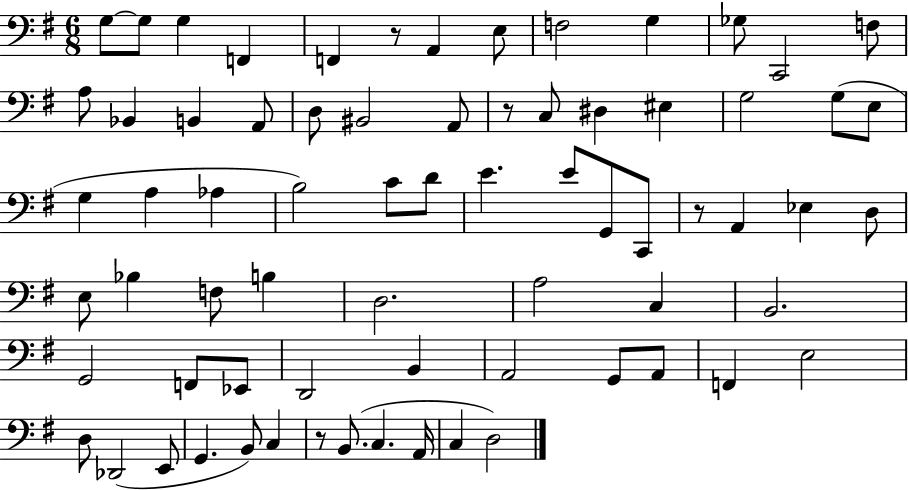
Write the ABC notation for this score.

X:1
T:
M:6/8
L:1/8
K:G clef=bass
G,- G, G,2 =F,,2 | =F,,2 z A,,2 E, | =F,4 G,2 | _G, C,,4 =F, |
A, _B,,2 =B,,2 A,, | D, ^B,,4 A,, | z C, ^D,2 ^E,2 | G,4 (G, E, |
G,2 A,2 _A,2 | B,4) C D | E3 E G,, C,, | z A,,2 _E,2 D, |
E, _B,2 =F, =B,2 | D,6 | A,4 C,2 | B,,6 |
G,,4 =F,, _E,, | D,,4 B,,2 | A,,4 G,, A,, | =F,,2 E,4 |
D, (_D,,4 E,, | G,,3 B,,) C,2 | z (B,,3/2 C,3 A,,/2 | C,2 D,4) |]